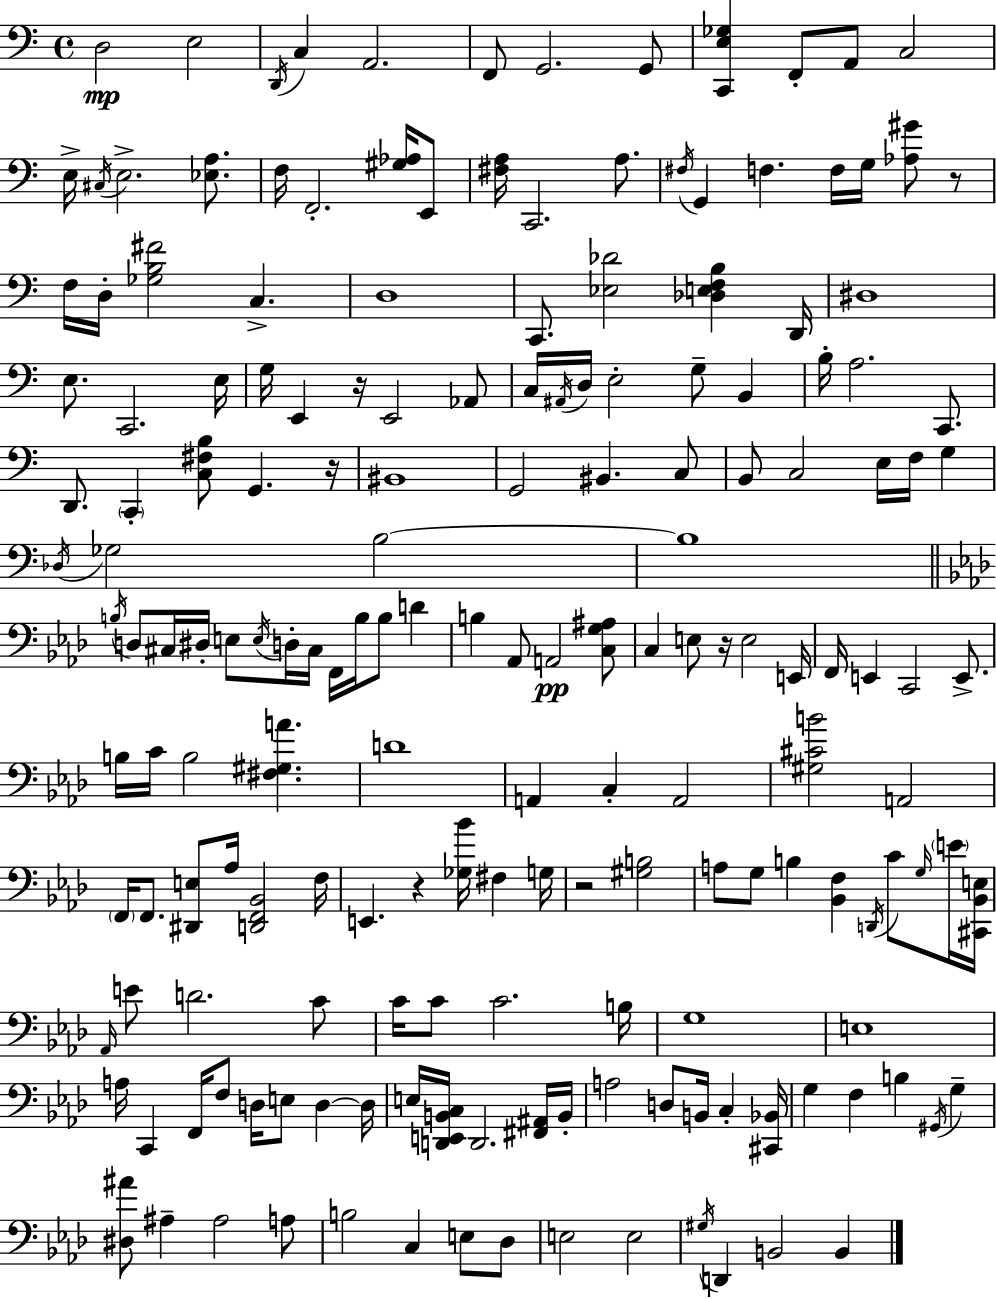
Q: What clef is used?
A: bass